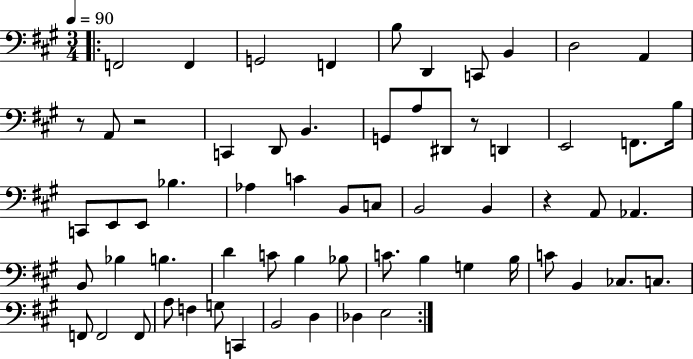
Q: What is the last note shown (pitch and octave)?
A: E3